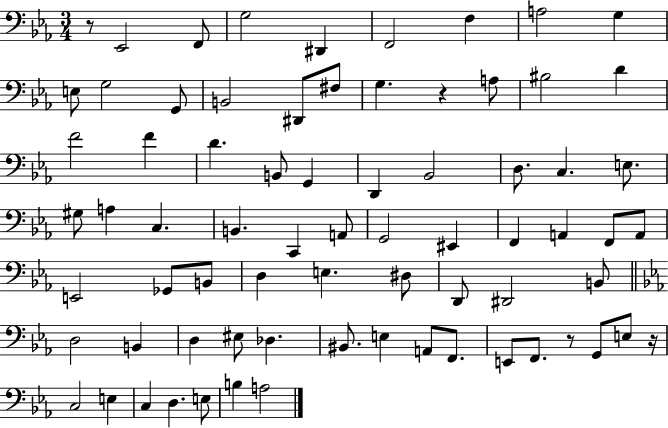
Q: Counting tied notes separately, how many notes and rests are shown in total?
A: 73